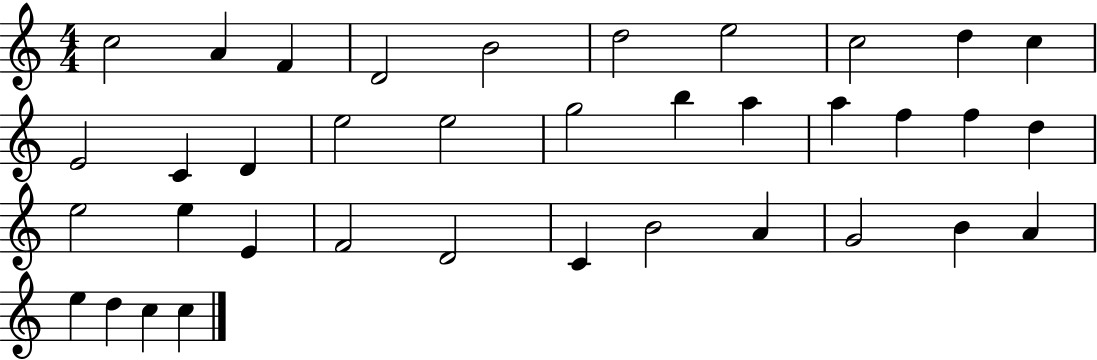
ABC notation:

X:1
T:
M:4/4
L:1/8
K:C
c4 A2 F2 | D4 B4 | d4 e4 | c4 d2 c2 |
E4 C2 D2 | e4 e4 | g4 b2 a2 | a2 f2 f2 d2 |
e4 e2 E2 | F4 D4 | C2 B4 A2 | G4 B2 A2 |
e2 d2 c2 c2 |]